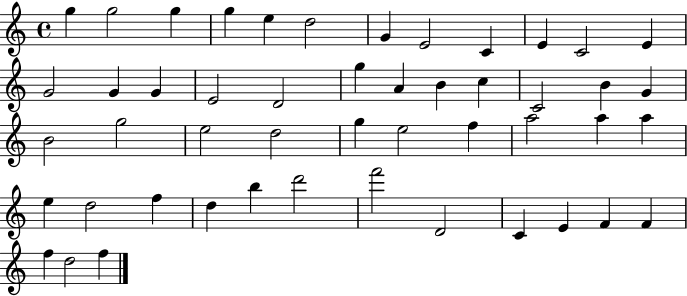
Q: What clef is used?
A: treble